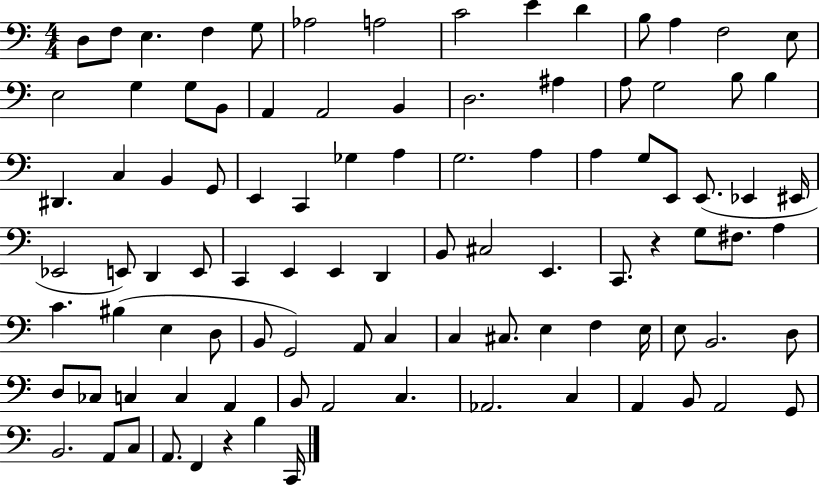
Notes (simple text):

D3/e F3/e E3/q. F3/q G3/e Ab3/h A3/h C4/h E4/q D4/q B3/e A3/q F3/h E3/e E3/h G3/q G3/e B2/e A2/q A2/h B2/q D3/h. A#3/q A3/e G3/h B3/e B3/q D#2/q. C3/q B2/q G2/e E2/q C2/q Gb3/q A3/q G3/h. A3/q A3/q G3/e E2/e E2/e. Eb2/q E#2/s Eb2/h E2/e D2/q E2/e C2/q E2/q E2/q D2/q B2/e C#3/h E2/q. C2/e. R/q G3/e F#3/e. A3/q C4/q. B#3/q E3/q D3/e B2/e G2/h A2/e C3/q C3/q C#3/e. E3/q F3/q E3/s E3/e B2/h. D3/e D3/e Cb3/e C3/q C3/q A2/q B2/e A2/h C3/q. Ab2/h. C3/q A2/q B2/e A2/h G2/e B2/h. A2/e C3/e A2/e. F2/q R/q B3/q C2/s